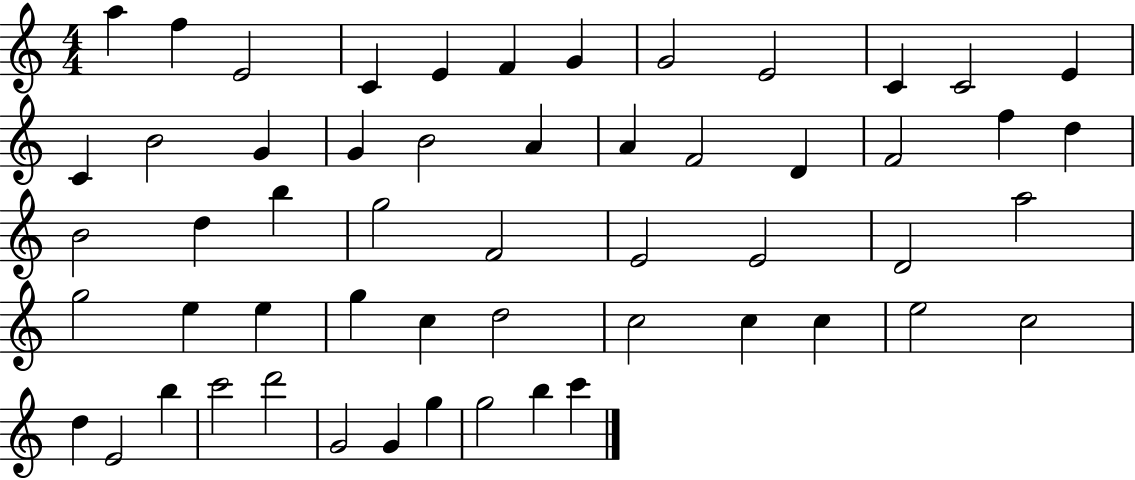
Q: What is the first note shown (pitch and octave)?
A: A5